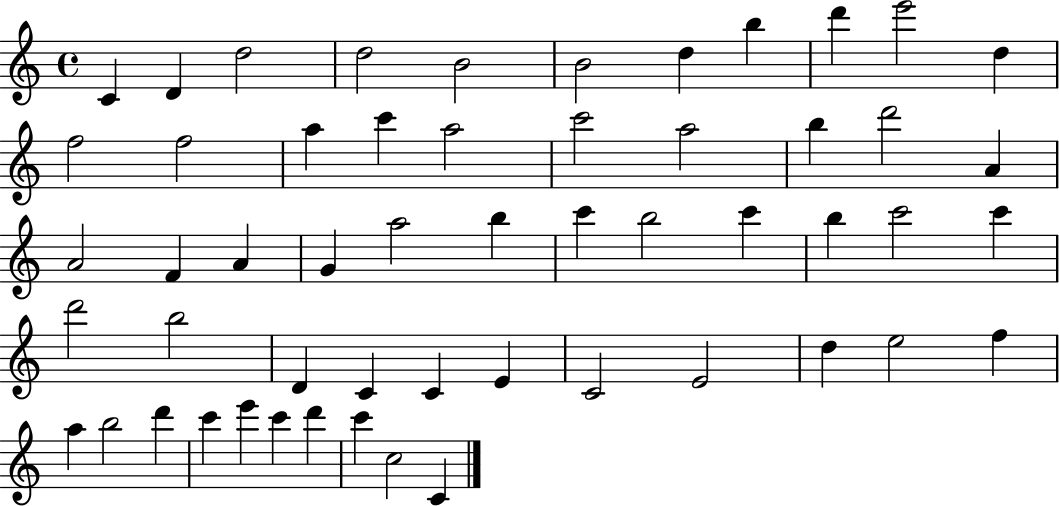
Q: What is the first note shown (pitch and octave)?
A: C4